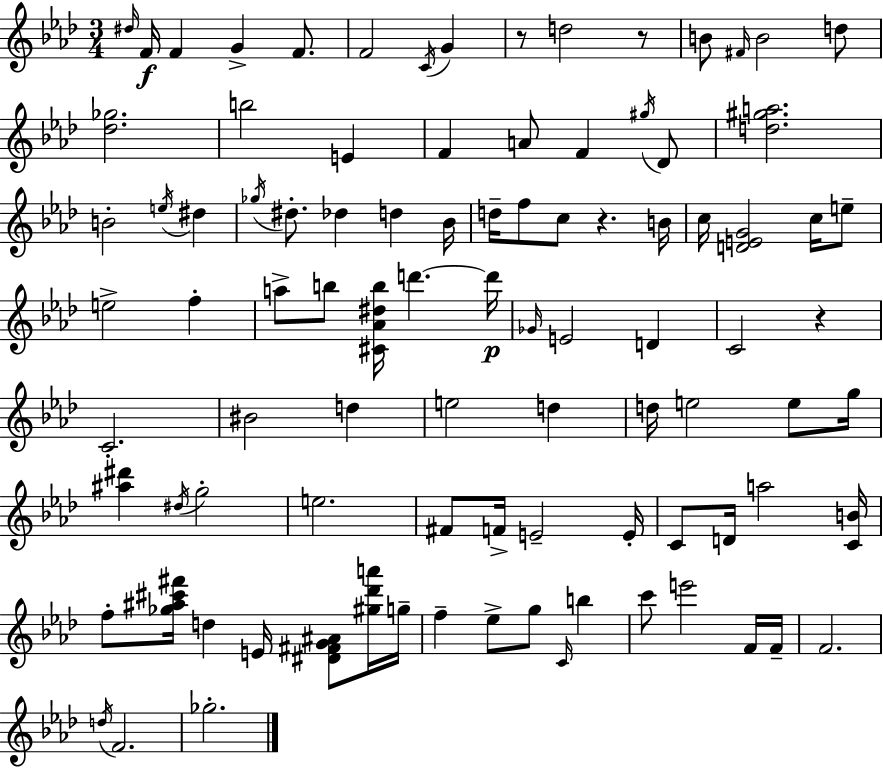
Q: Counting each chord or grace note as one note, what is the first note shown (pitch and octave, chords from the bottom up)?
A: D#5